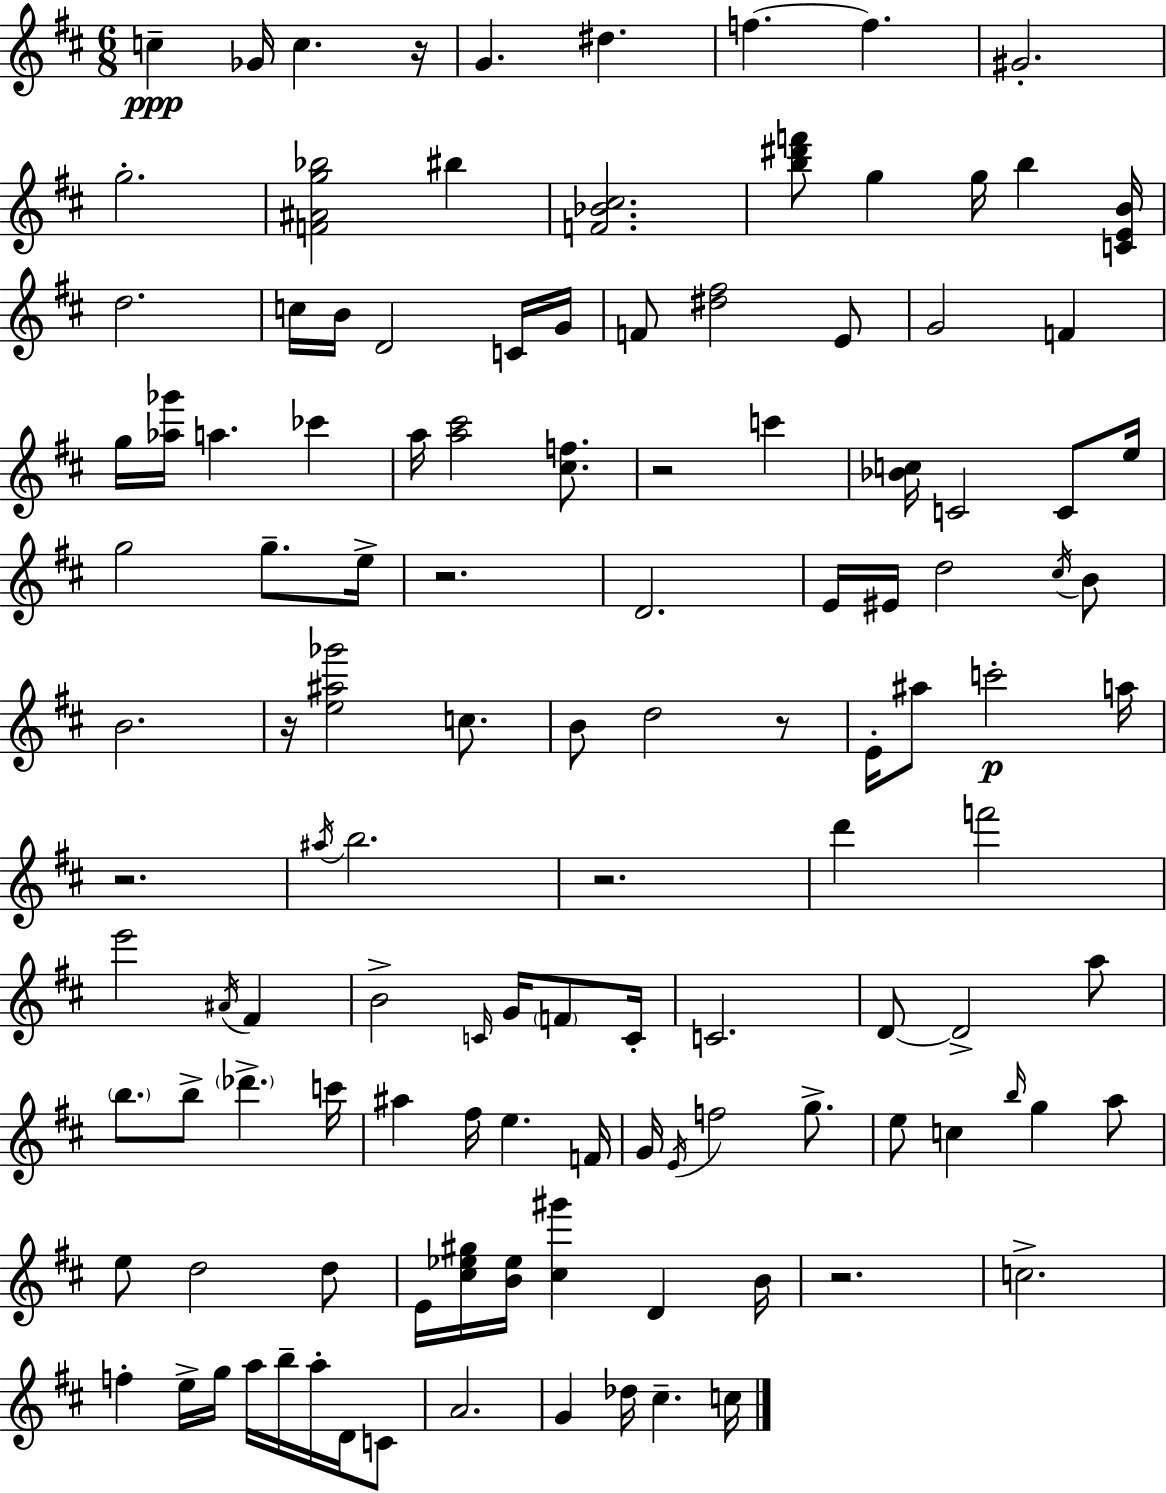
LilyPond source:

{
  \clef treble
  \numericTimeSignature
  \time 6/8
  \key d \major
  c''4--\ppp ges'16 c''4. r16 | g'4. dis''4. | f''4.~ f''4. | gis'2.-. | \break g''2.-. | <f' ais' g'' bes''>2 bis''4 | <f' bes' cis''>2. | <b'' dis''' f'''>8 g''4 g''16 b''4 <c' e' b'>16 | \break d''2. | c''16 b'16 d'2 c'16 g'16 | f'8 <dis'' fis''>2 e'8 | g'2 f'4 | \break g''16 <aes'' ges'''>16 a''4. ces'''4 | a''16 <a'' cis'''>2 <cis'' f''>8. | r2 c'''4 | <bes' c''>16 c'2 c'8 e''16 | \break g''2 g''8.-- e''16-> | r2. | d'2. | e'16 eis'16 d''2 \acciaccatura { cis''16 } b'8 | \break b'2. | r16 <e'' ais'' ges'''>2 c''8. | b'8 d''2 r8 | e'16-. ais''8 c'''2-.\p a''16 | \break r2. | \acciaccatura { ais''16 } b''2. | r2. | d'''4 f'''2 | \break e'''2 \acciaccatura { ais'16 } fis'4 | b'2-> \grace { c'16 } g'16 \parenthesize f'8 c'16-. | c'2. | d'8~ d'2-> a''8 | \break \parenthesize b''8. b''8-> \parenthesize des'''4.-> c'''16 | ais''4 fis''16 e''4. f'16 | g'16 \acciaccatura { e'16 } f''2 g''8.-> | e''8 c''4 \grace { b''16 } g''4 a''8 | \break e''8 d''2 d''8 | e'16 <cis'' ees'' gis''>16 <b' ees''>16 <cis'' gis'''>4 d'4 b'16 | r2. | c''2.-> | \break f''4-. e''16-> g''16 a''16 b''16-- a''16-. d'16 c'8 | a'2. | g'4 des''16 cis''4.-- c''16 | \bar "|."
}